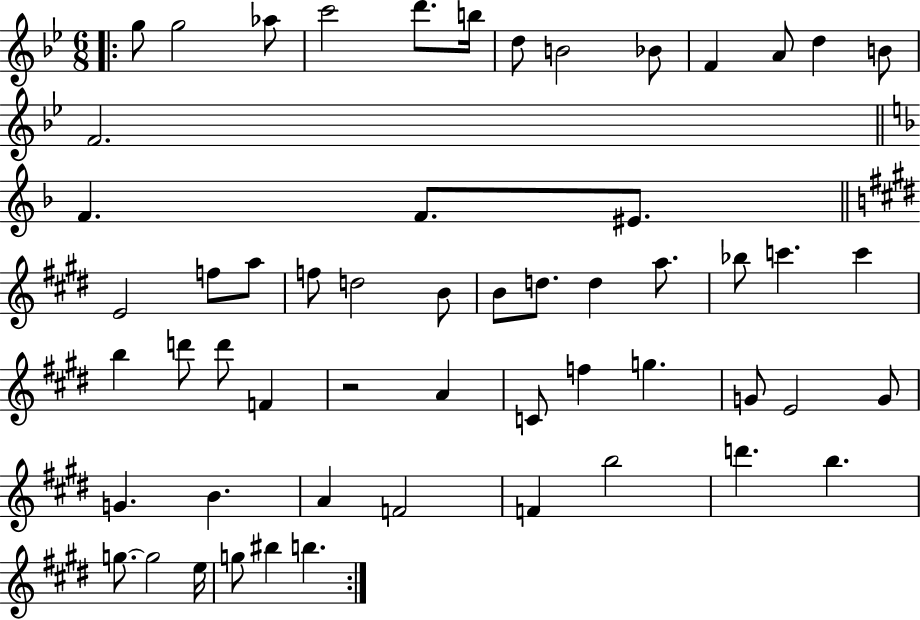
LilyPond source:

{
  \clef treble
  \numericTimeSignature
  \time 6/8
  \key bes \major
  \repeat volta 2 { \bar ".|:" g''8 g''2 aes''8 | c'''2 d'''8. b''16 | d''8 b'2 bes'8 | f'4 a'8 d''4 b'8 | \break f'2. | \bar "||" \break \key f \major f'4. f'8. eis'8. | \bar "||" \break \key e \major e'2 f''8 a''8 | f''8 d''2 b'8 | b'8 d''8. d''4 a''8. | bes''8 c'''4. c'''4 | \break b''4 d'''8 d'''8 f'4 | r2 a'4 | c'8 f''4 g''4. | g'8 e'2 g'8 | \break g'4. b'4. | a'4 f'2 | f'4 b''2 | d'''4. b''4. | \break g''8.~ g''2 e''16 | g''8 bis''4 b''4. | }
}